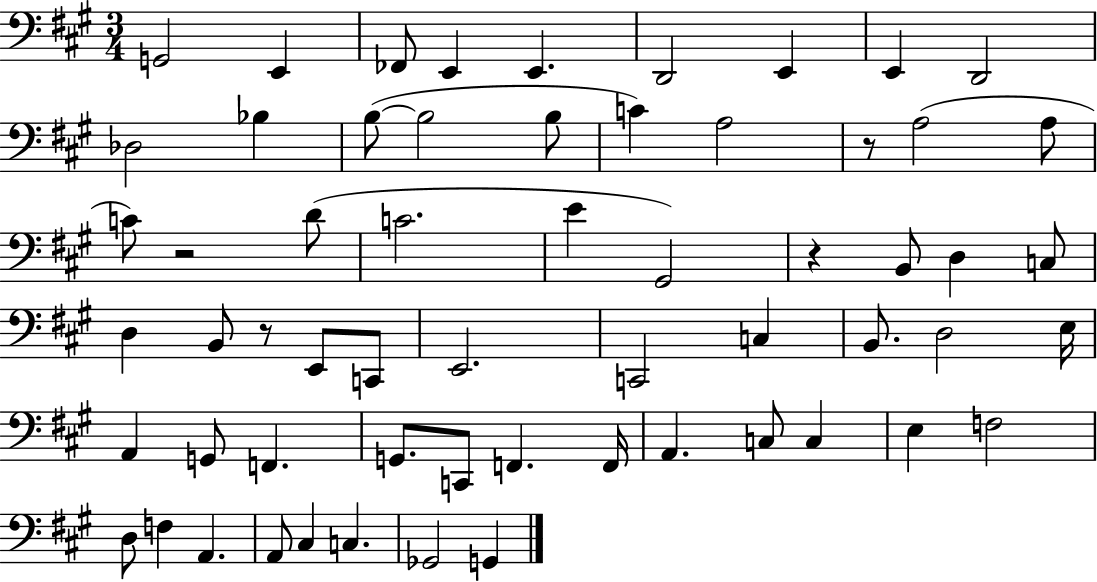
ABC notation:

X:1
T:
M:3/4
L:1/8
K:A clef=bass
=G,,4 E,,2 | _F,, E,,2 E,,3 | D,,4 E,,2 | E,,2 D,,4 |
_D,4 _B,2 | (B,- B,4 B, | =C2) A,4 | z (A,4 A, |
=C) z4 (D | =C6 | E2 G,,4) | z2 B,, D,2 =C, |
D,2 B,, z E,, =C,, | E,,6 | =C,,4 =C,2 | B,,3/2 D,4 E,/2 |
A,,2 =G,, =F,,3 | =G,,3/2 =C,, =F,,3 =F,,/2 | A,,3 =C, =C,2 | E,2 =F,4 |
D, =F,2 A,,3 | A,, C,2 =C,3 | _G,,4 =G,,2 |]